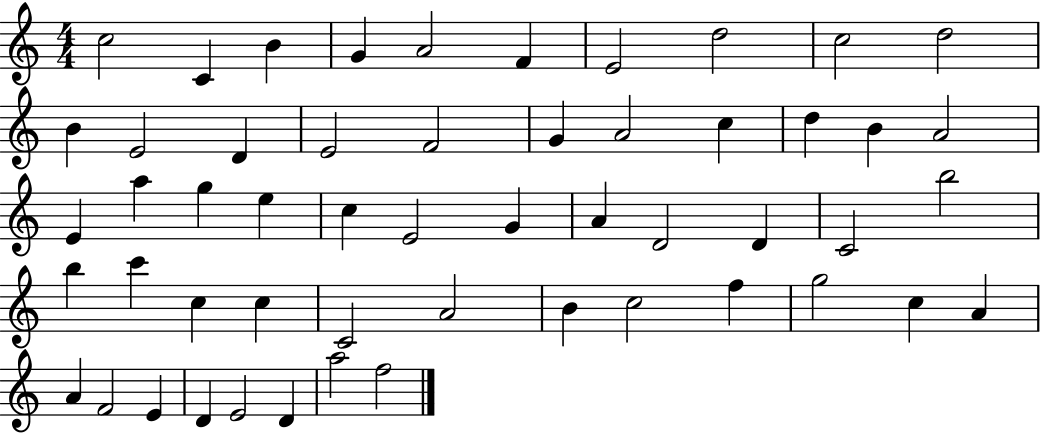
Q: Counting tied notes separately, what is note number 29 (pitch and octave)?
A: A4